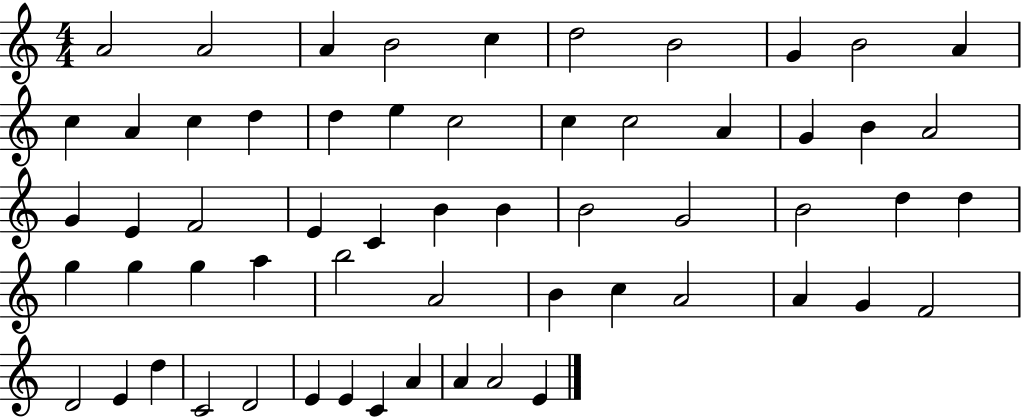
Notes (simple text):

A4/h A4/h A4/q B4/h C5/q D5/h B4/h G4/q B4/h A4/q C5/q A4/q C5/q D5/q D5/q E5/q C5/h C5/q C5/h A4/q G4/q B4/q A4/h G4/q E4/q F4/h E4/q C4/q B4/q B4/q B4/h G4/h B4/h D5/q D5/q G5/q G5/q G5/q A5/q B5/h A4/h B4/q C5/q A4/h A4/q G4/q F4/h D4/h E4/q D5/q C4/h D4/h E4/q E4/q C4/q A4/q A4/q A4/h E4/q